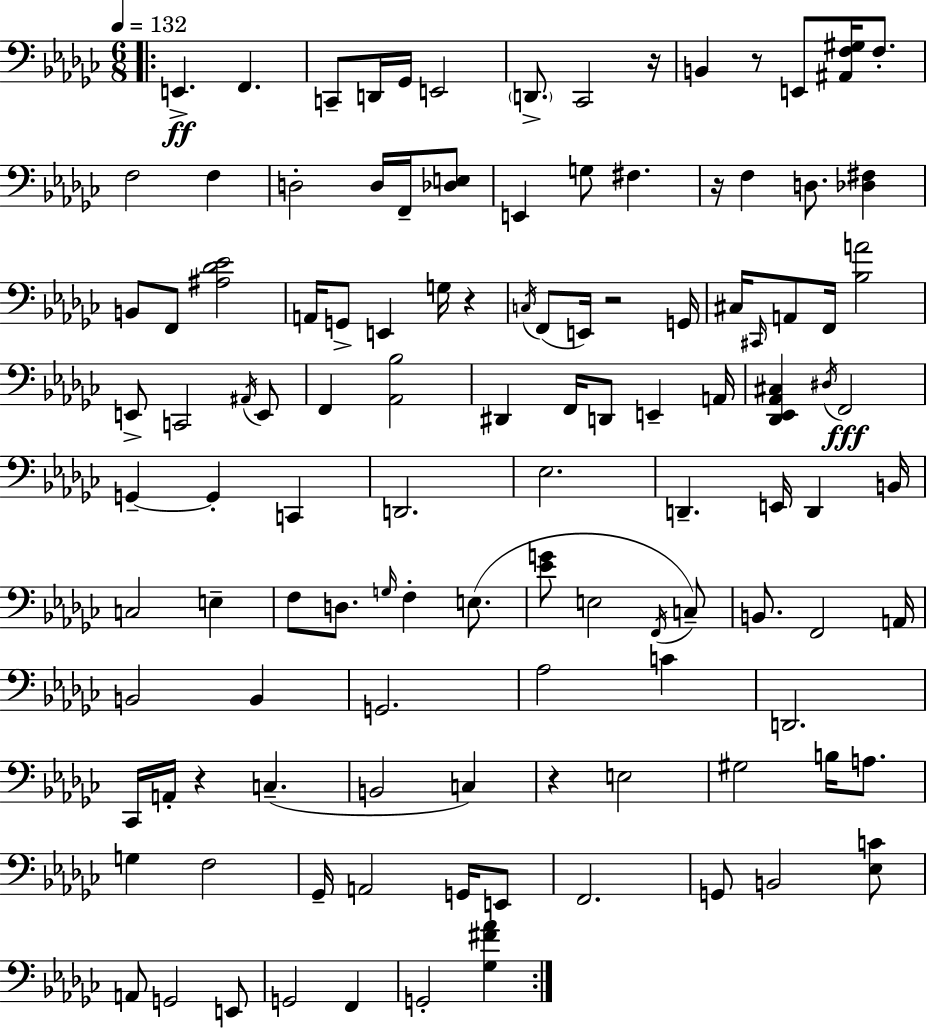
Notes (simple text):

E2/q. F2/q. C2/e D2/s Gb2/s E2/h D2/e. Cb2/h R/s B2/q R/e E2/e [A#2,F3,G#3]/s F3/e. F3/h F3/q D3/h D3/s F2/s [Db3,E3]/e E2/q G3/e F#3/q. R/s F3/q D3/e. [Db3,F#3]/q B2/e F2/e [A#3,Db4,Eb4]/h A2/s G2/e E2/q G3/s R/q {C3/s} F2/e E2/s R/h G2/s C#3/s {C#2/s} A2/e F2/s [Bb3,A4]/h E2/e C2/h {A#2/s} E2/e F2/q [Ab2,Bb3]/h D#2/q F2/s D2/e E2/q A2/s [Db2,Eb2,Ab2,C#3]/q {D#3/s} F2/h G2/q G2/q C2/q D2/h. Eb3/h. D2/q. E2/s D2/q B2/s C3/h E3/q F3/e D3/e. {G3/s} F3/q E3/e. [Eb4,G4]/e E3/h {F2/s} C3/e B2/e. F2/h A2/s B2/h B2/q G2/h. Ab3/h C4/q D2/h. Cb2/s A2/s R/q C3/q. B2/h C3/q R/q E3/h G#3/h B3/s A3/e. G3/q F3/h Gb2/s A2/h G2/s E2/e F2/h. G2/e B2/h [Eb3,C4]/e A2/e G2/h E2/e G2/h F2/q G2/h [Gb3,F#4,Ab4]/q